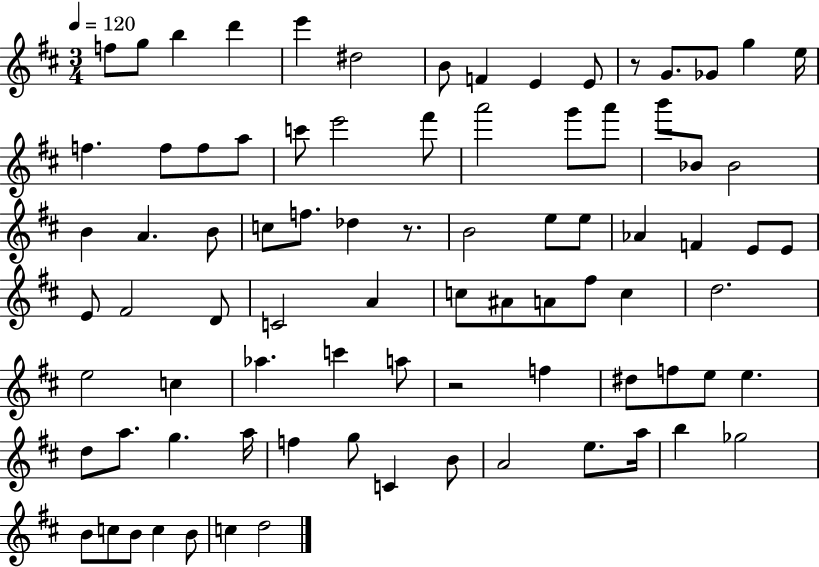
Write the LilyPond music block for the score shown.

{
  \clef treble
  \numericTimeSignature
  \time 3/4
  \key d \major
  \tempo 4 = 120
  f''8 g''8 b''4 d'''4 | e'''4 dis''2 | b'8 f'4 e'4 e'8 | r8 g'8. ges'8 g''4 e''16 | \break f''4. f''8 f''8 a''8 | c'''8 e'''2 fis'''8 | a'''2 g'''8 a'''8 | b'''8 bes'8 bes'2 | \break b'4 a'4. b'8 | c''8 f''8. des''4 r8. | b'2 e''8 e''8 | aes'4 f'4 e'8 e'8 | \break e'8 fis'2 d'8 | c'2 a'4 | c''8 ais'8 a'8 fis''8 c''4 | d''2. | \break e''2 c''4 | aes''4. c'''4 a''8 | r2 f''4 | dis''8 f''8 e''8 e''4. | \break d''8 a''8. g''4. a''16 | f''4 g''8 c'4 b'8 | a'2 e''8. a''16 | b''4 ges''2 | \break b'8 c''8 b'8 c''4 b'8 | c''4 d''2 | \bar "|."
}